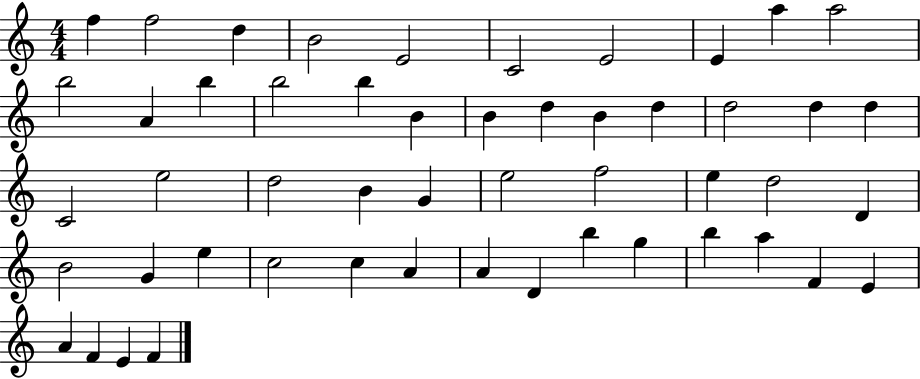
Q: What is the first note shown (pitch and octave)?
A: F5